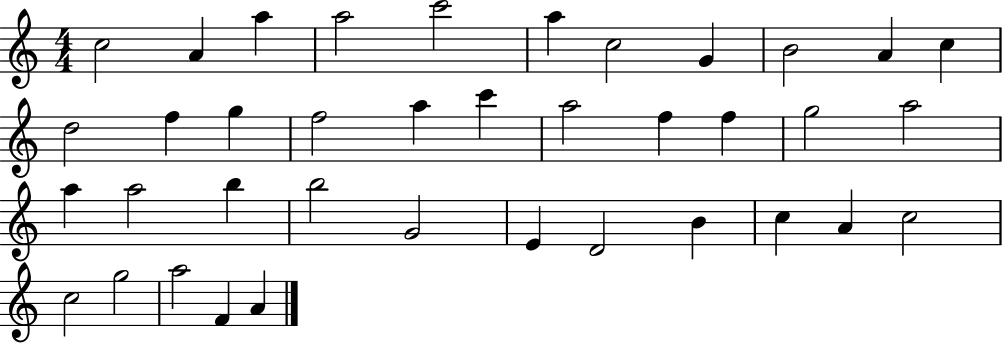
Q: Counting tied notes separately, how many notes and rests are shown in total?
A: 38